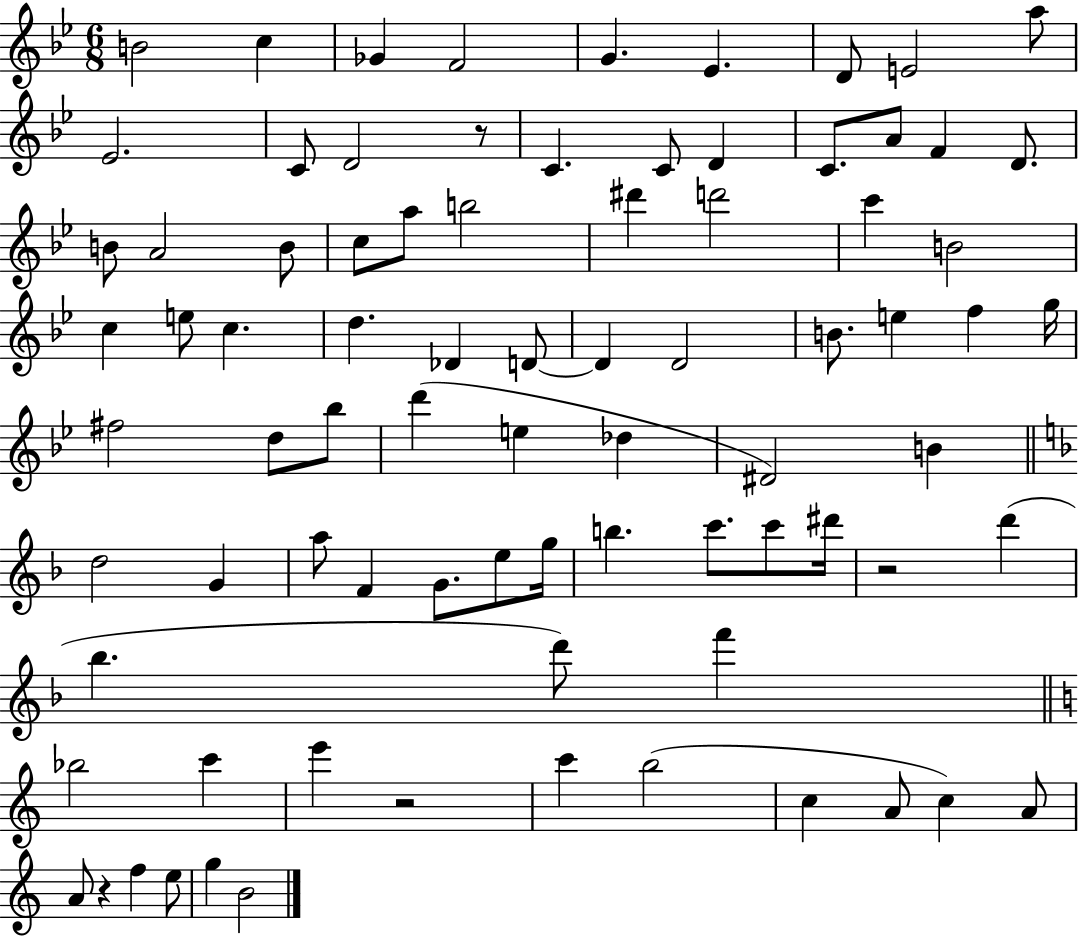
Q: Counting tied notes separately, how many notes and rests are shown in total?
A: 82